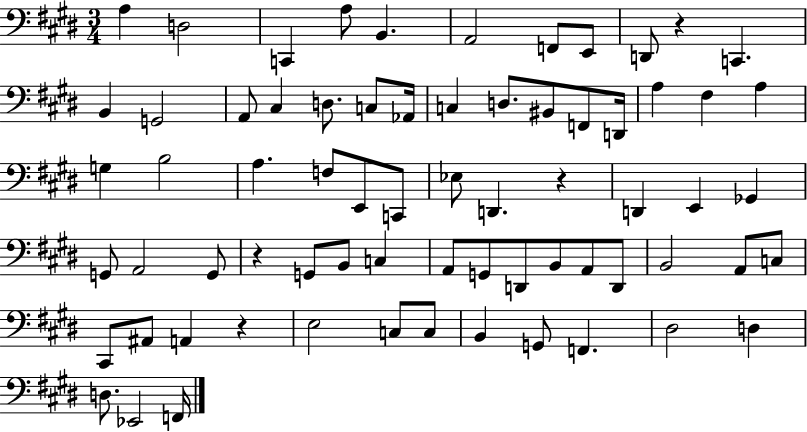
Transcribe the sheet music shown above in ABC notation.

X:1
T:
M:3/4
L:1/8
K:E clef=bass
A,2 =D,4 | =C,,2 A, B,,3 | A,,4 =F,, E,, | =D,, z2 =C,,3 |
B,,2 =G,,4 | A,, C,2 =D,3/2 =C, _A,,/2 | =C,2 =D,3/2 ^B,, =F,, =D,,/2 | A,2 F,2 A,2 |
=G,2 B,4 | A,3 =F, E,, =C,, | _E, =D,,3 z2 | =D,,2 E,,2 _G,,2 |
=G,, A,,4 =G,, | z2 =G,, B,, =C,2 | A,, =G,, =D,, B,, A,, =D,, | B,,4 A,, =C, |
C,, ^A,, =A,,2 z2 | E,4 =C, =C, | B,,2 =G,, =F,,3 | D,4 =D,2 |
=D,3/2 _E,,4 =F,,/2 |]